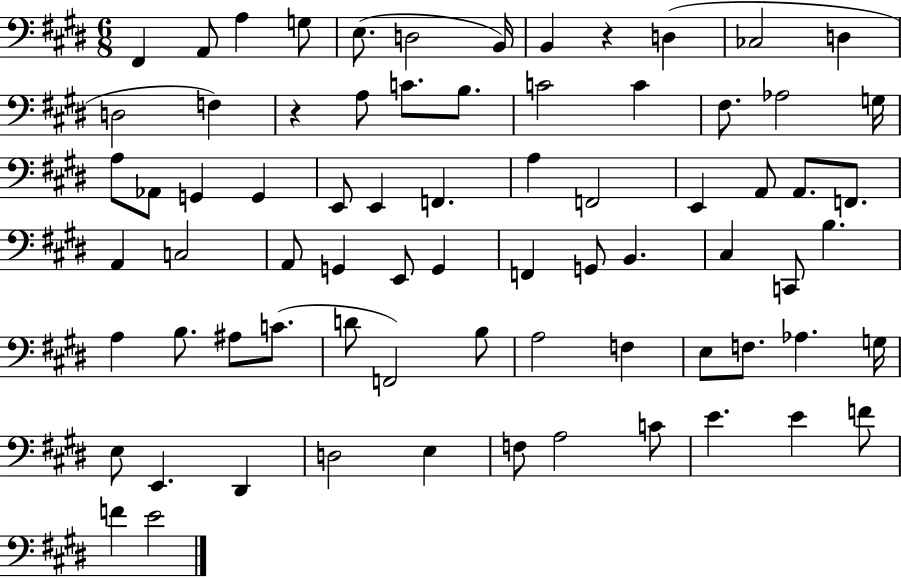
F#2/q A2/e A3/q G3/e E3/e. D3/h B2/s B2/q R/q D3/q Cb3/h D3/q D3/h F3/q R/q A3/e C4/e. B3/e. C4/h C4/q F#3/e. Ab3/h G3/s A3/e Ab2/e G2/q G2/q E2/e E2/q F2/q. A3/q F2/h E2/q A2/e A2/e. F2/e. A2/q C3/h A2/e G2/q E2/e G2/q F2/q G2/e B2/q. C#3/q C2/e B3/q. A3/q B3/e. A#3/e C4/e. D4/e F2/h B3/e A3/h F3/q E3/e F3/e. Ab3/q. G3/s E3/e E2/q. D#2/q D3/h E3/q F3/e A3/h C4/e E4/q. E4/q F4/e F4/q E4/h